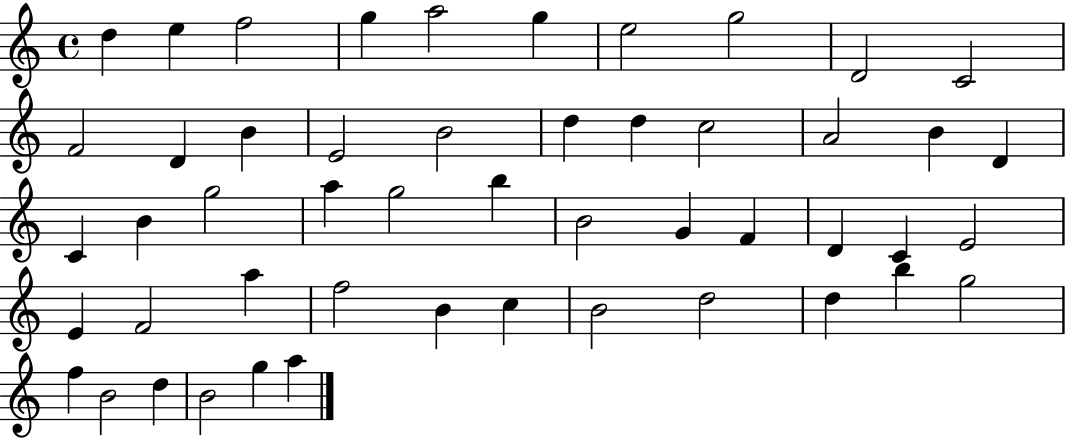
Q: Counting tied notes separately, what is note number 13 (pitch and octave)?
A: B4